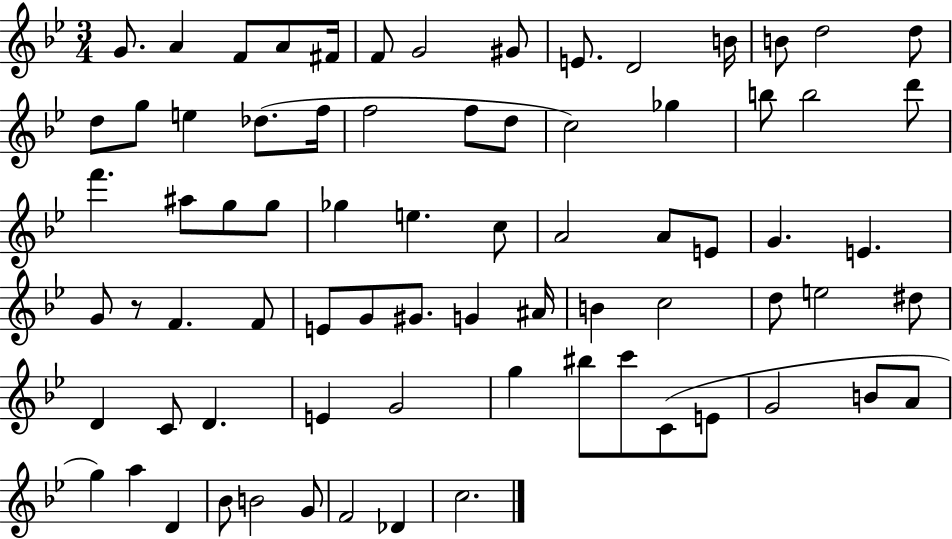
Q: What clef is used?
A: treble